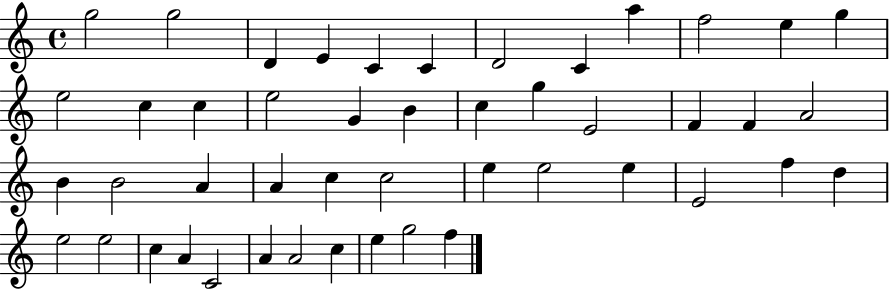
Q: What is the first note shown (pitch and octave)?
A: G5